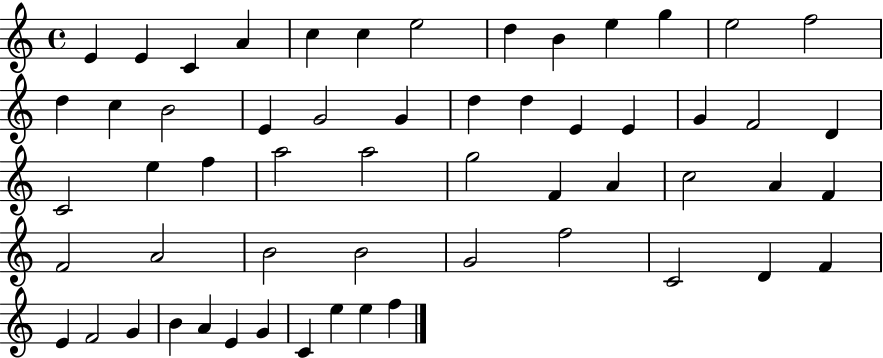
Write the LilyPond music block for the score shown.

{
  \clef treble
  \time 4/4
  \defaultTimeSignature
  \key c \major
  e'4 e'4 c'4 a'4 | c''4 c''4 e''2 | d''4 b'4 e''4 g''4 | e''2 f''2 | \break d''4 c''4 b'2 | e'4 g'2 g'4 | d''4 d''4 e'4 e'4 | g'4 f'2 d'4 | \break c'2 e''4 f''4 | a''2 a''2 | g''2 f'4 a'4 | c''2 a'4 f'4 | \break f'2 a'2 | b'2 b'2 | g'2 f''2 | c'2 d'4 f'4 | \break e'4 f'2 g'4 | b'4 a'4 e'4 g'4 | c'4 e''4 e''4 f''4 | \bar "|."
}